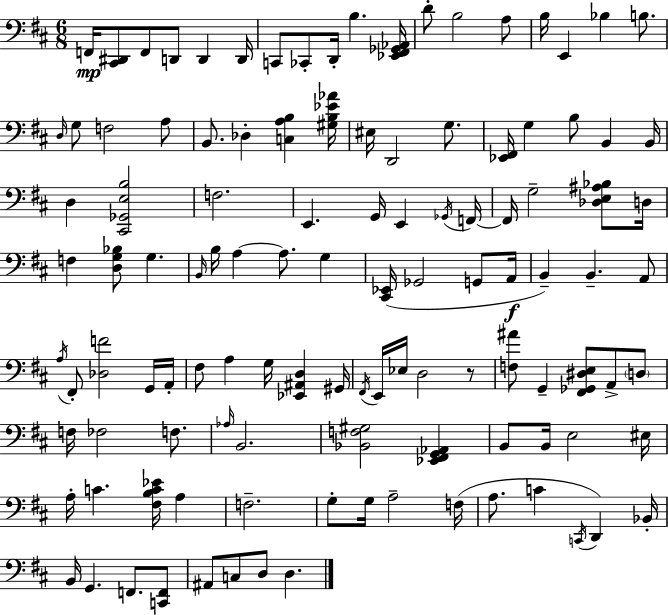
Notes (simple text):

F2/s [C#2,D#2]/e F2/e D2/e D2/q D2/s C2/e Cb2/e D2/s B3/q. [Eb2,F#2,Gb2,Ab2]/s D4/e B3/h A3/e B3/s E2/q Bb3/q B3/e. {D3/s} G3/e F3/h A3/e B2/e. Db3/q [C3,A3,B3]/q [G#3,B3,Eb4,Ab4]/s E#3/s D2/h G3/e. [Eb2,F#2]/s G3/q B3/e B2/q B2/s D3/q [C#2,Gb2,E3,B3]/h F3/h. E2/q. G2/s E2/q {Gb2/s} F2/s F2/s G3/h [Db3,E3,A#3,Bb3]/e D3/s F3/q [D3,G3,Bb3]/e G3/q. {B2/s} B3/s A3/q A3/e. G3/q [C#2,Eb2]/s Gb2/h G2/e A2/s B2/q B2/q. A2/e {A3/s} F#2/e [Db3,F4]/h G2/s A2/s F#3/e A3/q G3/s [Eb2,A#2,D3]/q G#2/s {F#2/s} E2/s Eb3/s D3/h R/e [F3,A#4]/e G2/q [F#2,Gb2,D#3,E3]/e A2/e D3/e F3/s Fb3/h F3/e. {Ab3/s} B2/h. [Bb2,F3,G#3]/h [Eb2,F#2,G2,Ab2]/q B2/e B2/s E3/h E#3/s A3/s C4/q. [F#3,B3,C4,Eb4]/s A3/q F3/h. G3/e G3/s A3/h F3/s A3/e. C4/q {C2/s} D2/q Bb2/s B2/s G2/q. F2/e. [C2,F2]/e A#2/e C3/e D3/e D3/q.